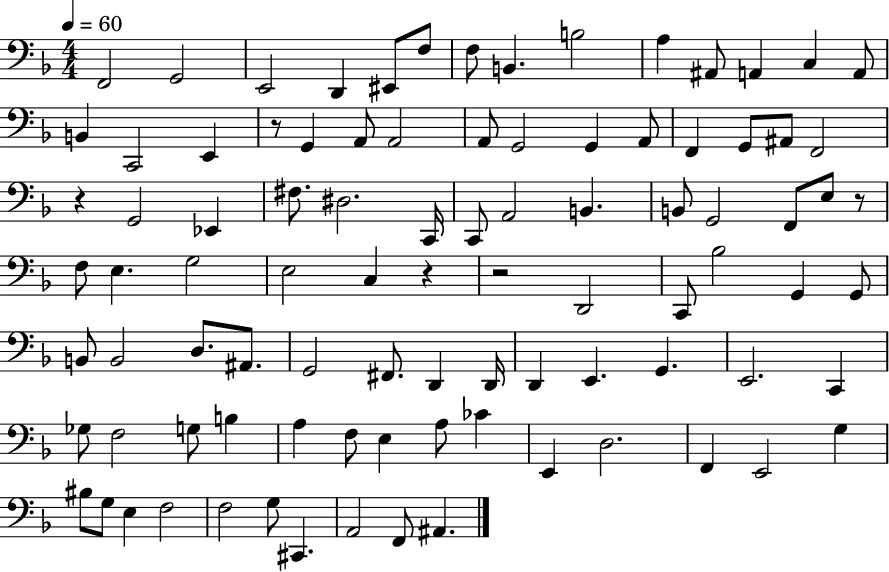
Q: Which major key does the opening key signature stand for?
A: F major